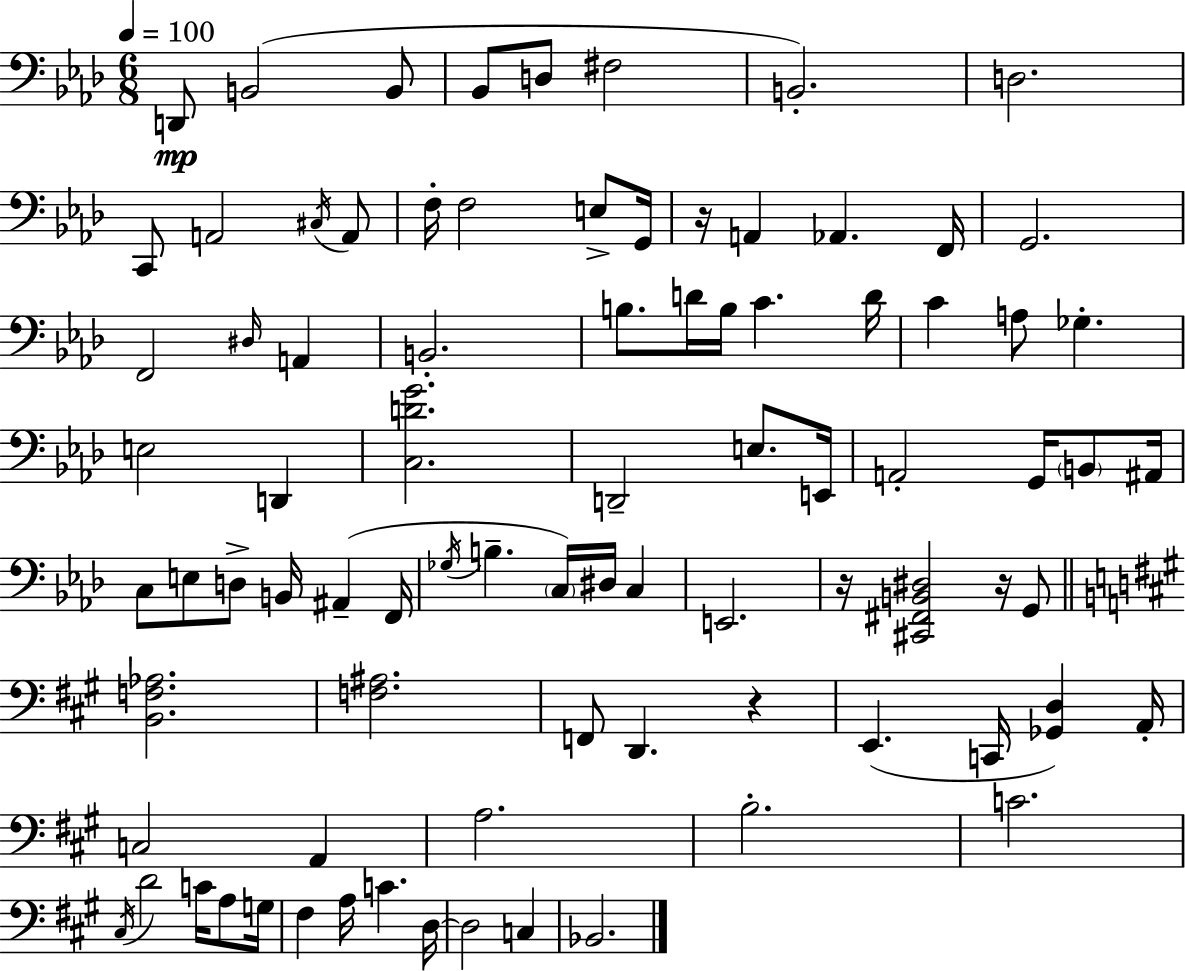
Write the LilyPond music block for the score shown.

{
  \clef bass
  \numericTimeSignature
  \time 6/8
  \key aes \major
  \tempo 4 = 100
  d,8\mp b,2( b,8 | bes,8 d8 fis2 | b,2.-.) | d2. | \break c,8 a,2 \acciaccatura { cis16 } a,8 | f16-. f2 e8-> g,16 | r16 a,4 aes,4. f,16 | g,2. | \break f,2 \grace { dis16 } a,4 | b,2.-. | b8. d'16 b16 c'4. d'16 | c'4 a8 ges4.-. | \break e2 d,4 | <c d' g'>2. | d,2-- e8. e,16 | a,2-. g,16 \parenthesize b,8 ais,16 | \break c8 e8 d8-> b,16 ais,4--( f,16 | \acciaccatura { ges16 } b4.-- \parenthesize c16) dis16 c4 | e,2. | r16 <cis, fis, b, dis>2 r16 g,8 | \break \bar "||" \break \key a \major <b, f aes>2. | <f ais>2. | f,8 d,4. r4 | e,4.( c,16 <ges, d>4) a,16-. | \break c2 a,4 | a2. | b2.-. | c'2. | \break \acciaccatura { cis16 } d'2 c'16 a8 g16 | fis4 a16 c'4. d16~ | d2 c4 | bes,2. | \break \bar "|."
}